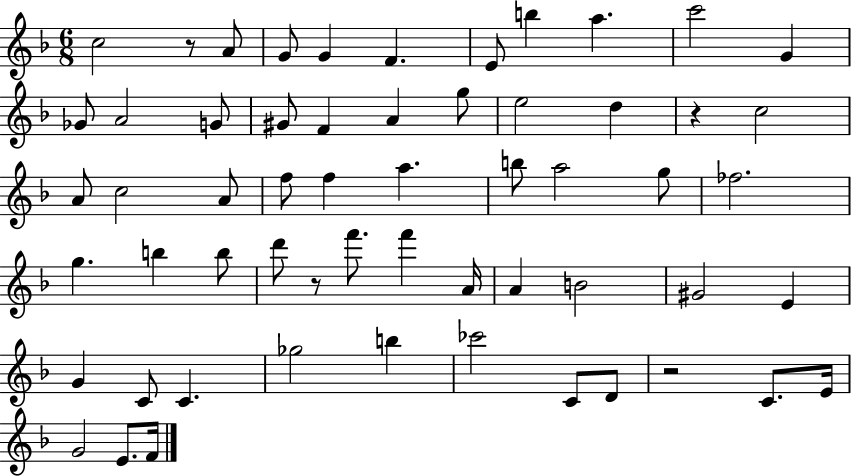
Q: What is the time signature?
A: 6/8